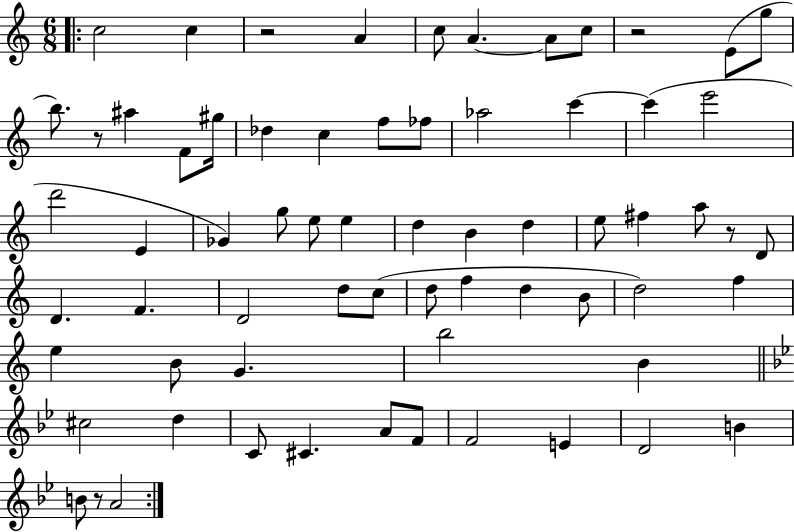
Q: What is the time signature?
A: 6/8